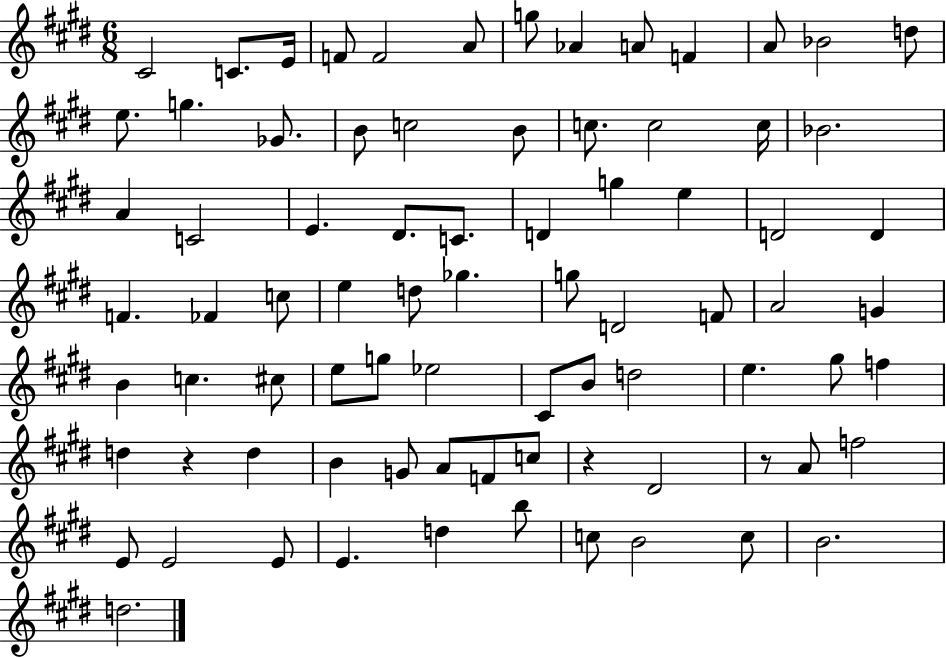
C#4/h C4/e. E4/s F4/e F4/h A4/e G5/e Ab4/q A4/e F4/q A4/e Bb4/h D5/e E5/e. G5/q. Gb4/e. B4/e C5/h B4/e C5/e. C5/h C5/s Bb4/h. A4/q C4/h E4/q. D#4/e. C4/e. D4/q G5/q E5/q D4/h D4/q F4/q. Fb4/q C5/e E5/q D5/e Gb5/q. G5/e D4/h F4/e A4/h G4/q B4/q C5/q. C#5/e E5/e G5/e Eb5/h C#4/e B4/e D5/h E5/q. G#5/e F5/q D5/q R/q D5/q B4/q G4/e A4/e F4/e C5/e R/q D#4/h R/e A4/e F5/h E4/e E4/h E4/e E4/q. D5/q B5/e C5/e B4/h C5/e B4/h. D5/h.